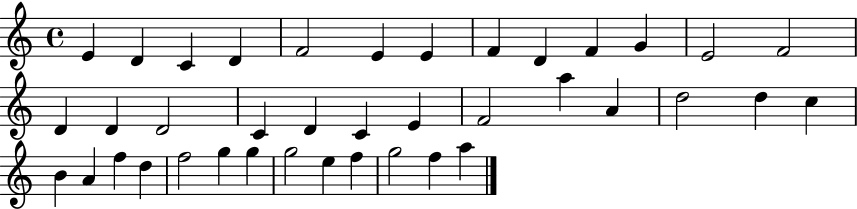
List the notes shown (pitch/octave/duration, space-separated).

E4/q D4/q C4/q D4/q F4/h E4/q E4/q F4/q D4/q F4/q G4/q E4/h F4/h D4/q D4/q D4/h C4/q D4/q C4/q E4/q F4/h A5/q A4/q D5/h D5/q C5/q B4/q A4/q F5/q D5/q F5/h G5/q G5/q G5/h E5/q F5/q G5/h F5/q A5/q